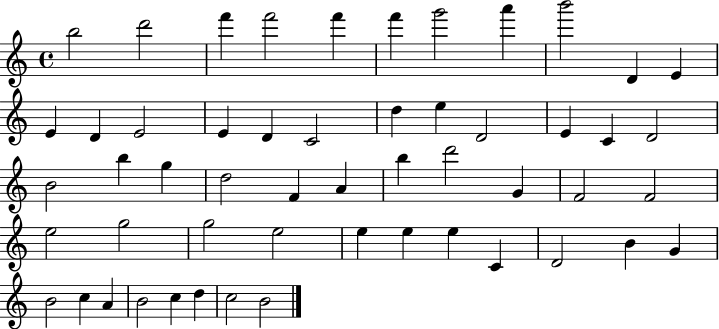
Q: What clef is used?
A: treble